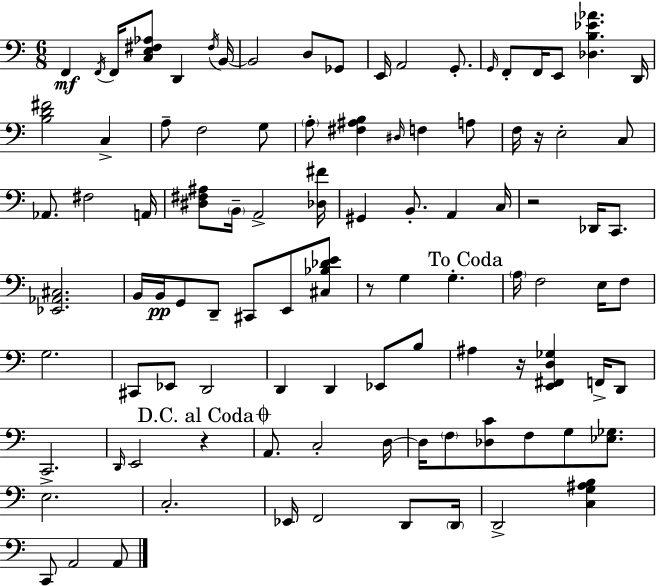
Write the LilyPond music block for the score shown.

{
  \clef bass
  \numericTimeSignature
  \time 6/8
  \key c \major
  f,4\mf \acciaccatura { f,16 } f,16 <c e fis aes>8 d,4 \acciaccatura { fis16 } b,16~ | b,2 d8 ges,8 | e,16 a,2 g,8.-. | \grace { g,16 } f,8-. f,16 e,8 <des b ees' aes'>4. d,16 | \break <b d' fis'>2 c4-> | a8-- f2 g8 | \parenthesize a8-. <fis ais b>4 \grace { dis16 } f4 a8 | f16 r16 e2-. c8 | \break aes,8. fis2 a,16 | <dis fis ais>8 \parenthesize b,16-- a,2-> <des fis'>16 | gis,4 b,8.-. a,4 c16 | r2 des,16 c,8. | \break <ees, aes, cis>2. | b,16 b,16\pp g,8 d,8-- cis,8 e,8 <cis bes des' e'>8 | r8 g4 g4.-. | \once \override Score.RehearsalMark.break-visibility = #begin-of-line-invisible \once \override Score.RehearsalMark.self-alignment-X = #RIGHT \mark "To Coda" \parenthesize a16 f2 e16 f8 | \break g2. | cis,8 ees,8 d,2 | d,4 d,4 ees,8 b8 | ais4 r16 <e, fis, d ges>4 f,16-> d,8 | \break c,2. | \grace { d,16 } e,2 r4 | \once \override Score.RehearsalMark.break-visibility = #begin-of-line-invisible \once \override Score.RehearsalMark.self-alignment-X = #RIGHT \mark "D.C. al Coda" <>^\markup { \musicglyph "scripts.coda" } a,8. c2-. d16~ | d16 \parenthesize f8 <des c'>8 f8 g8 <ees ges>8. | \break e2.-> | c2.-. | ees,16 f,2 d,8 \parenthesize d,16 | d,2-> <c g ais b>4 | \break c,8 a,2 a,8 | \bar "|."
}